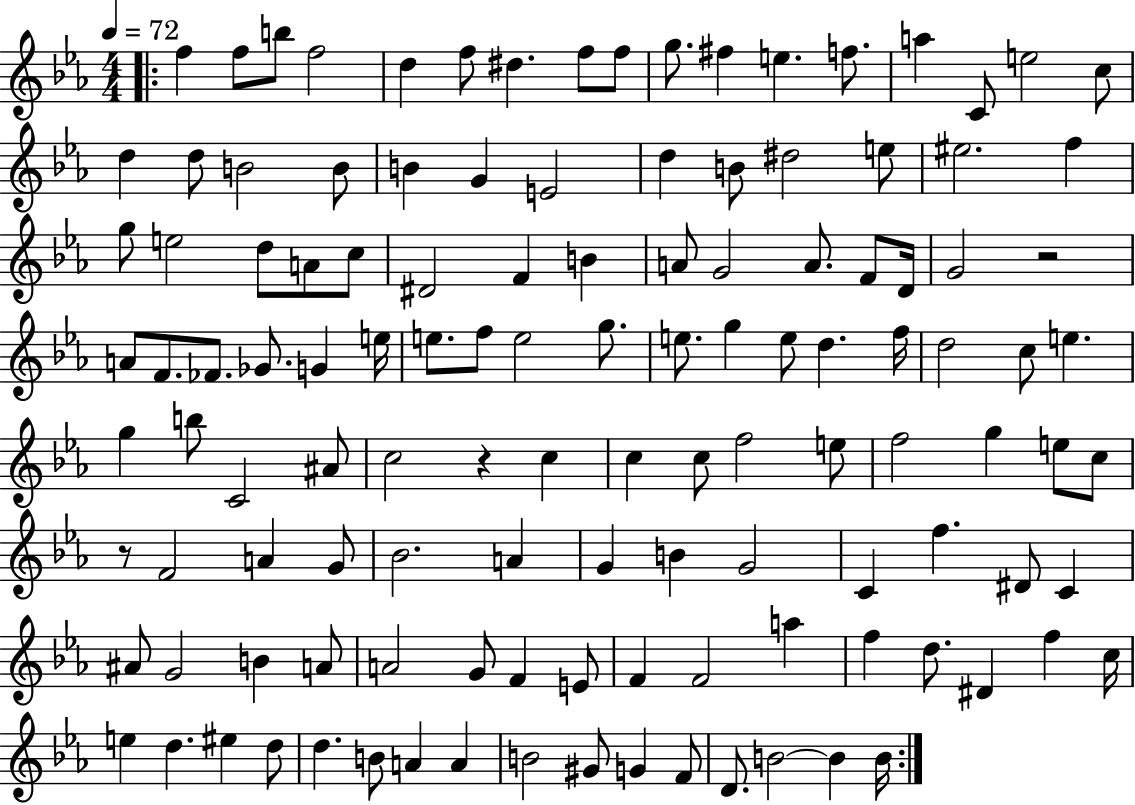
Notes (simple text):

F5/q F5/e B5/e F5/h D5/q F5/e D#5/q. F5/e F5/e G5/e. F#5/q E5/q. F5/e. A5/q C4/e E5/h C5/e D5/q D5/e B4/h B4/e B4/q G4/q E4/h D5/q B4/e D#5/h E5/e E#5/h. F5/q G5/e E5/h D5/e A4/e C5/e D#4/h F4/q B4/q A4/e G4/h A4/e. F4/e D4/s G4/h R/h A4/e F4/e. Fb4/e. Gb4/e. G4/q E5/s E5/e. F5/e E5/h G5/e. E5/e. G5/q E5/e D5/q. F5/s D5/h C5/e E5/q. G5/q B5/e C4/h A#4/e C5/h R/q C5/q C5/q C5/e F5/h E5/e F5/h G5/q E5/e C5/e R/e F4/h A4/q G4/e Bb4/h. A4/q G4/q B4/q G4/h C4/q F5/q. D#4/e C4/q A#4/e G4/h B4/q A4/e A4/h G4/e F4/q E4/e F4/q F4/h A5/q F5/q D5/e. D#4/q F5/q C5/s E5/q D5/q. E#5/q D5/e D5/q. B4/e A4/q A4/q B4/h G#4/e G4/q F4/e D4/e. B4/h B4/q B4/s